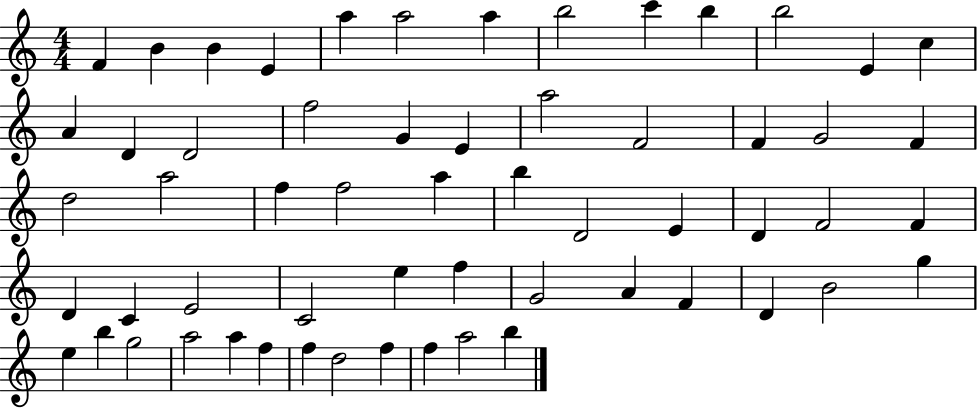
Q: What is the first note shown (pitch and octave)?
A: F4